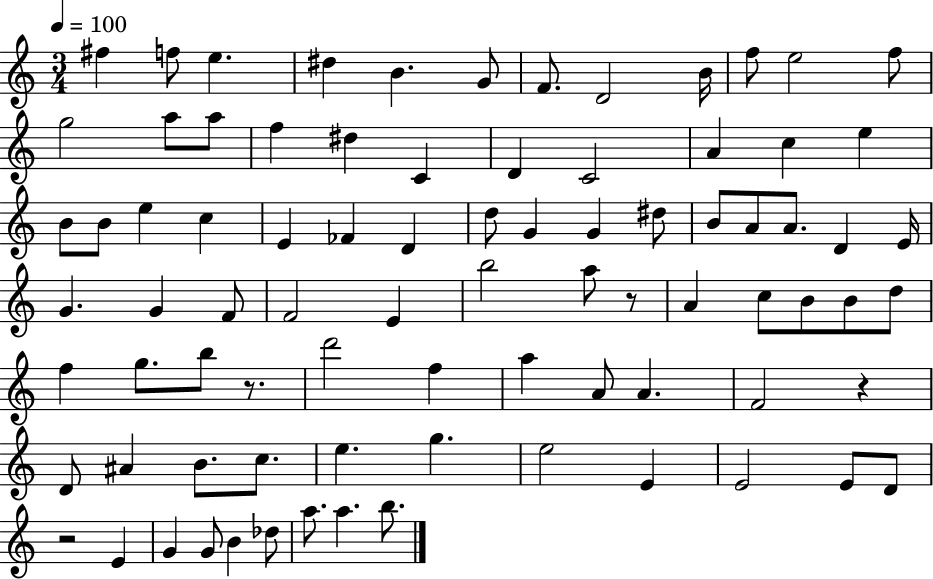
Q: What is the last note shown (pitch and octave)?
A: B5